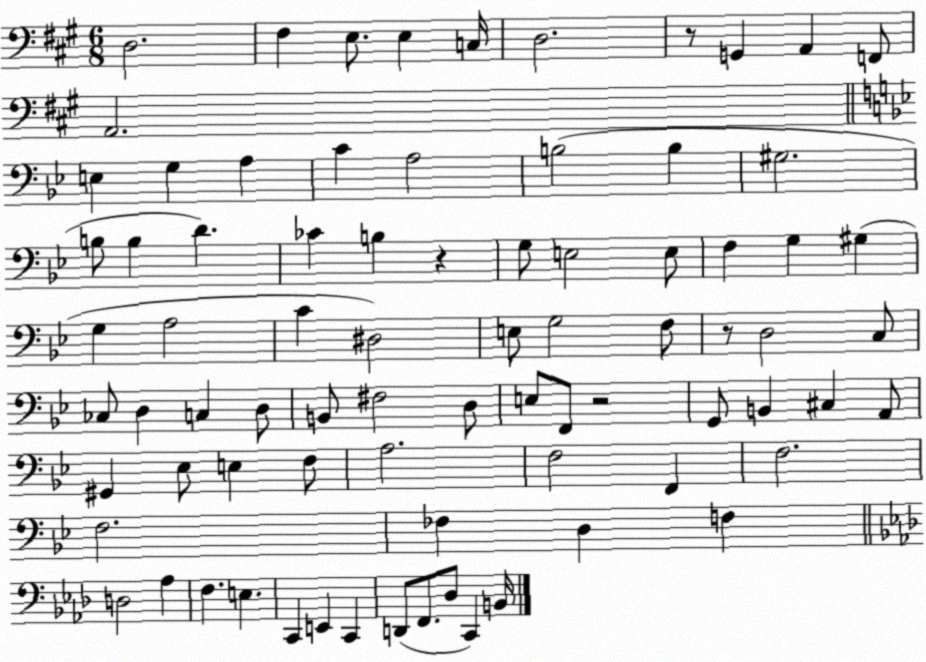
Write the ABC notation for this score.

X:1
T:
M:6/8
L:1/8
K:A clef=bass
D,6 | F,2 E,3/2 E,2 =C,/2 | D,6 | z =G,,2 A,,2 =F,, |
A,,6 ||
K:Bb clef=bass
=E,2 G,2 A,2 | C2 A,4 | (=B,4 =B,2 | ^G,6 |
=B, =B,2 D3) | _C2 =B,2 z2 | G, =E,4 =E, | F,2 G,2 (^G,2 |
G,2 A,4 | C2 ^D,4) | =E, G,4 F, | z D,4 C, |
_C, D,2 =C,2 D, | =B,, ^F,4 D, | =E, F,, z4 | G,, =B,,2 ^C,2 A,, |
^G,,2 E, =E,2 F, | A,6 | F,4 F,,2 | F,6 |
F,6 | _F,2 D,2 =F,2 ||
K:Fm clef=bass
=D,4 A,2 | F,3 =E,3 | C,,2 =E,,2 C,,2 | (=D,, F,,3/2 _D, C,,2) =B,,/2 |]